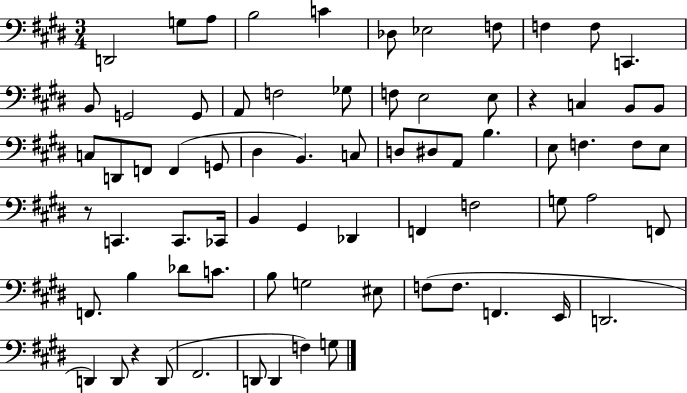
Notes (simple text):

D2/h G3/e A3/e B3/h C4/q Db3/e Eb3/h F3/e F3/q F3/e C2/q. B2/e G2/h G2/e A2/e F3/h Gb3/e F3/e E3/h E3/e R/q C3/q B2/e B2/e C3/e D2/e F2/e F2/q G2/e D#3/q B2/q. C3/e D3/e D#3/e A2/e B3/q. E3/e F3/q. F3/e E3/e R/e C2/q. C2/e. Cb2/s B2/q G#2/q Db2/q F2/q F3/h G3/e A3/h F2/e F2/e. B3/q Db4/e C4/e. B3/e G3/h E#3/e F3/e F3/e. F2/q. E2/s D2/h. D2/q D2/e R/q D2/e F#2/h. D2/e D2/q F3/q G3/e